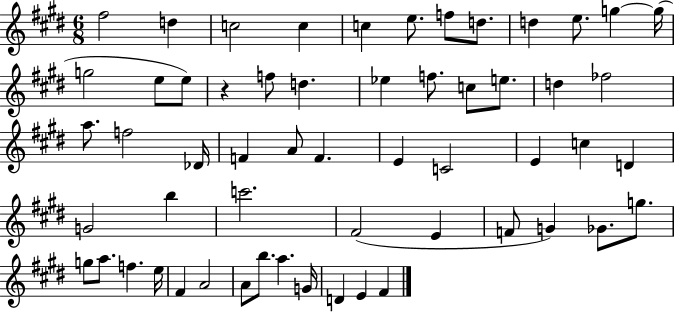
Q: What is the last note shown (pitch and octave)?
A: F#4